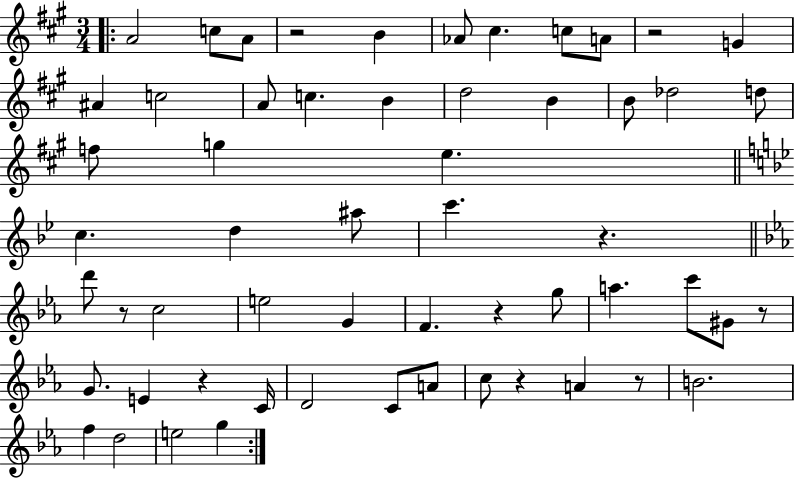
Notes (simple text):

A4/h C5/e A4/e R/h B4/q Ab4/e C#5/q. C5/e A4/e R/h G4/q A#4/q C5/h A4/e C5/q. B4/q D5/h B4/q B4/e Db5/h D5/e F5/e G5/q E5/q. C5/q. D5/q A#5/e C6/q. R/q. D6/e R/e C5/h E5/h G4/q F4/q. R/q G5/e A5/q. C6/e G#4/e R/e G4/e. E4/q R/q C4/s D4/h C4/e A4/e C5/e R/q A4/q R/e B4/h. F5/q D5/h E5/h G5/q